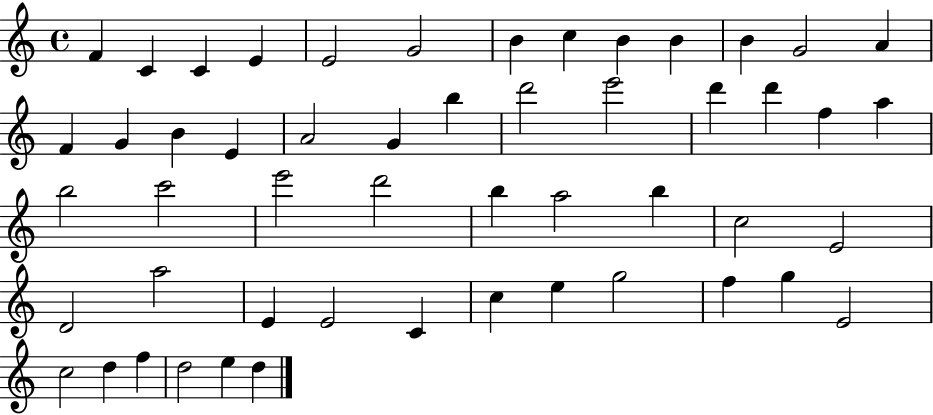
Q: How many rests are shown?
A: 0